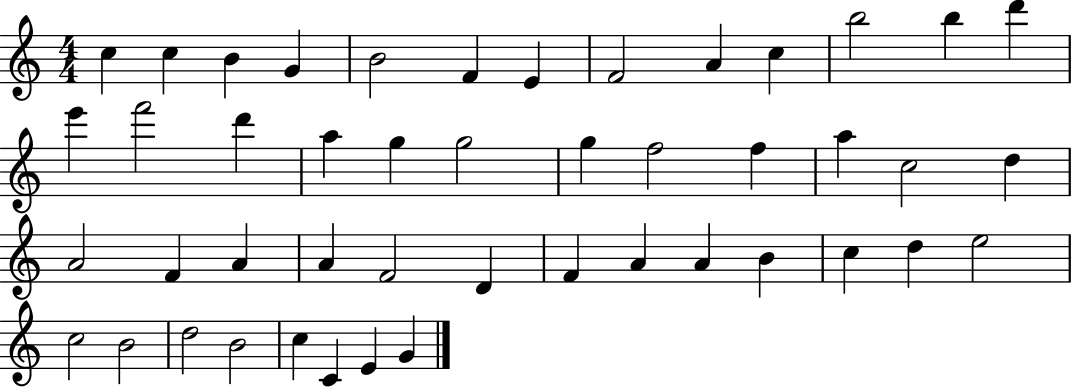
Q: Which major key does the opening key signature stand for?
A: C major